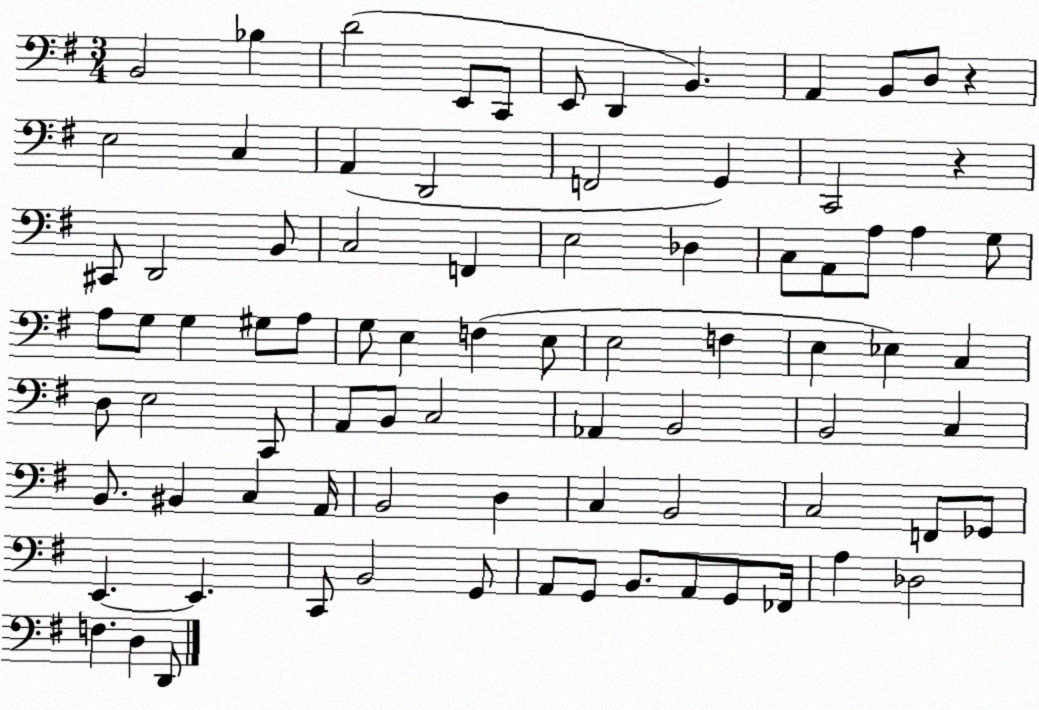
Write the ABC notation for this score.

X:1
T:
M:3/4
L:1/8
K:G clef=bass
B,,4 _B,2 | (D4 E,, C,, | E,, D,,2 B,,3) | A,,2 B,, D, z2 |
E,4 C,2 | (A,,2 D,,4 | =F,,4 G,,2) | C,,4 z2 |
^C,, D,,4 B,, | C,4 =F,,2 | E,4 _D,2 | C, A,, A, A,2 G, |
A, G, G,2 ^G, A, | G, E,2 (=F,2 E, | E,4 =F,2 | E,2 _E,2) C,2 |
D, E,4 C,, | A,, B,, C,4 | _A,,2 B,,4 | B,,4 C,2 |
B,,3/2 ^B,,2 C,2 A,,/2 | B,,4 D,2 | C,2 B,,4 | C,4 =F,, _G,, |
E,,3- E,,3 | C,, B,,4 G,, | A,, G,, B,,3/2 A,, G,, _F,,/2 | A,2 _D,4 |
=F,3 D,2 D,, |]